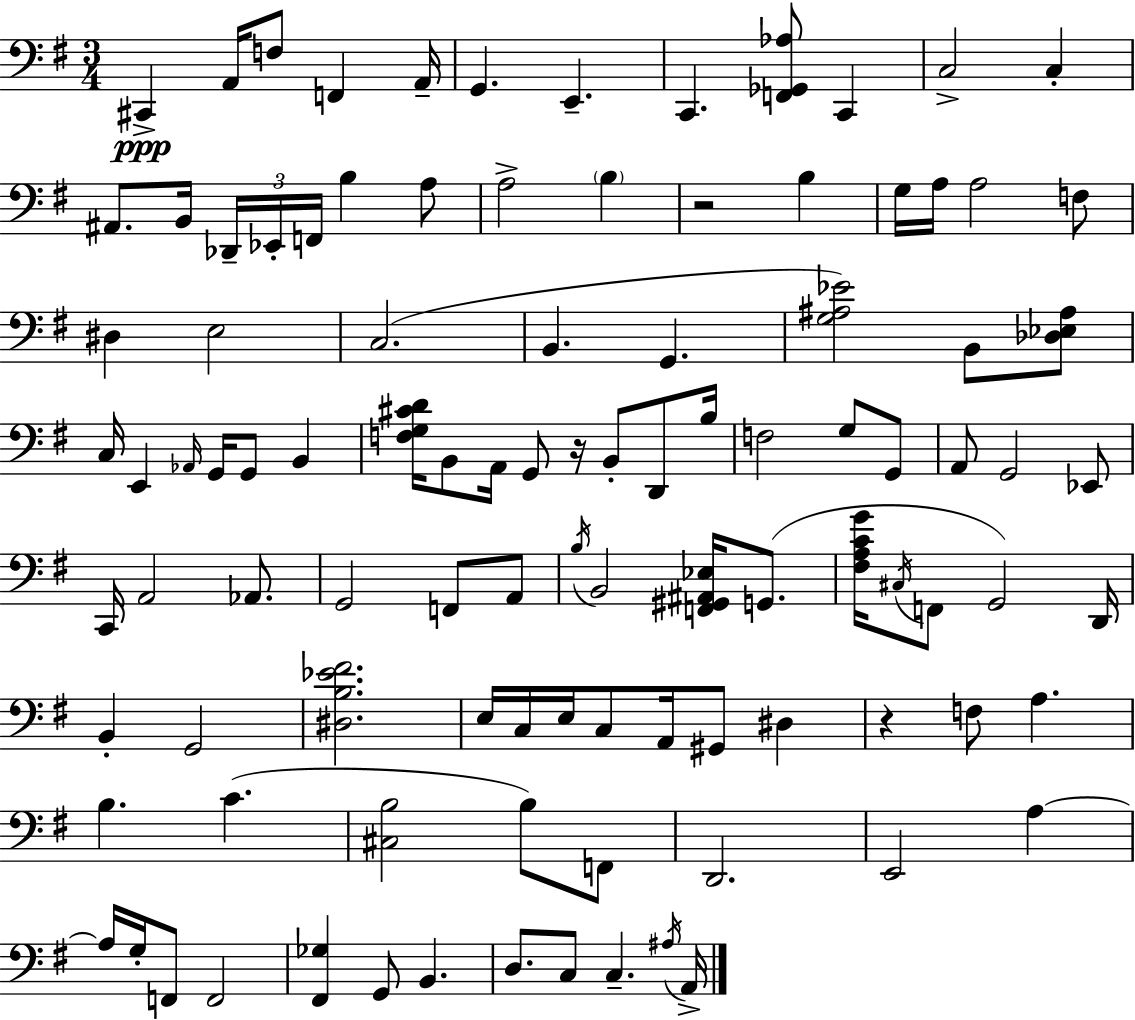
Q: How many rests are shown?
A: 3